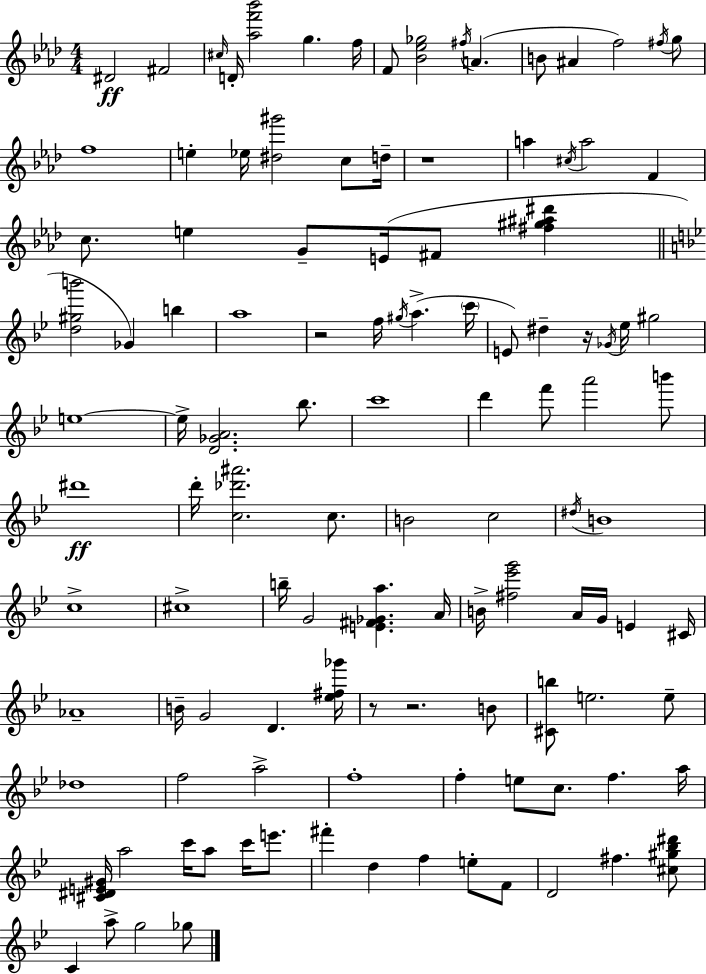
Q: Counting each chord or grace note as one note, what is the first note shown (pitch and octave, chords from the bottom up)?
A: D#4